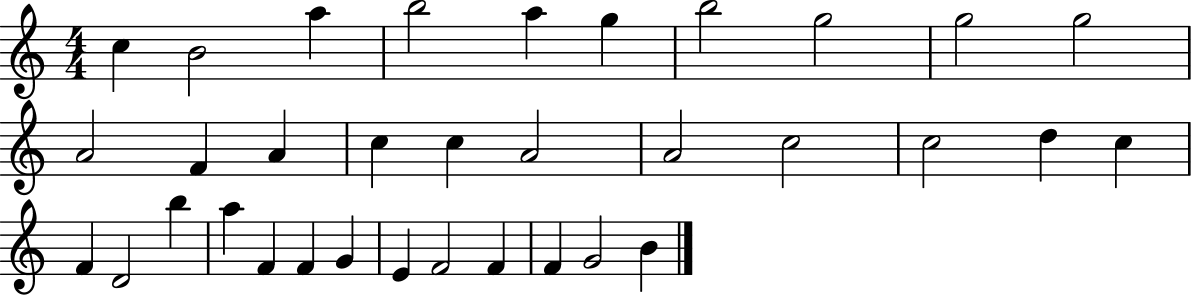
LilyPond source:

{
  \clef treble
  \numericTimeSignature
  \time 4/4
  \key c \major
  c''4 b'2 a''4 | b''2 a''4 g''4 | b''2 g''2 | g''2 g''2 | \break a'2 f'4 a'4 | c''4 c''4 a'2 | a'2 c''2 | c''2 d''4 c''4 | \break f'4 d'2 b''4 | a''4 f'4 f'4 g'4 | e'4 f'2 f'4 | f'4 g'2 b'4 | \break \bar "|."
}